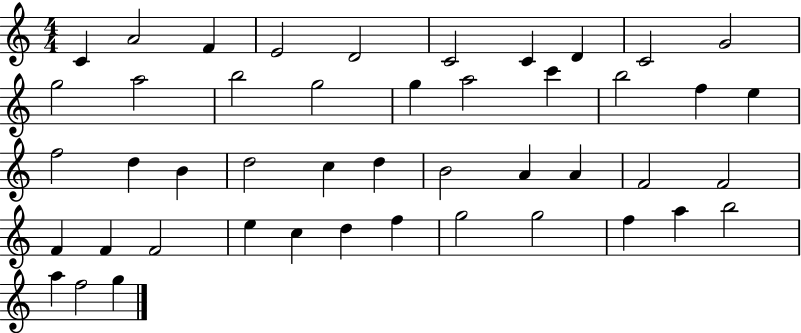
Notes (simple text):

C4/q A4/h F4/q E4/h D4/h C4/h C4/q D4/q C4/h G4/h G5/h A5/h B5/h G5/h G5/q A5/h C6/q B5/h F5/q E5/q F5/h D5/q B4/q D5/h C5/q D5/q B4/h A4/q A4/q F4/h F4/h F4/q F4/q F4/h E5/q C5/q D5/q F5/q G5/h G5/h F5/q A5/q B5/h A5/q F5/h G5/q